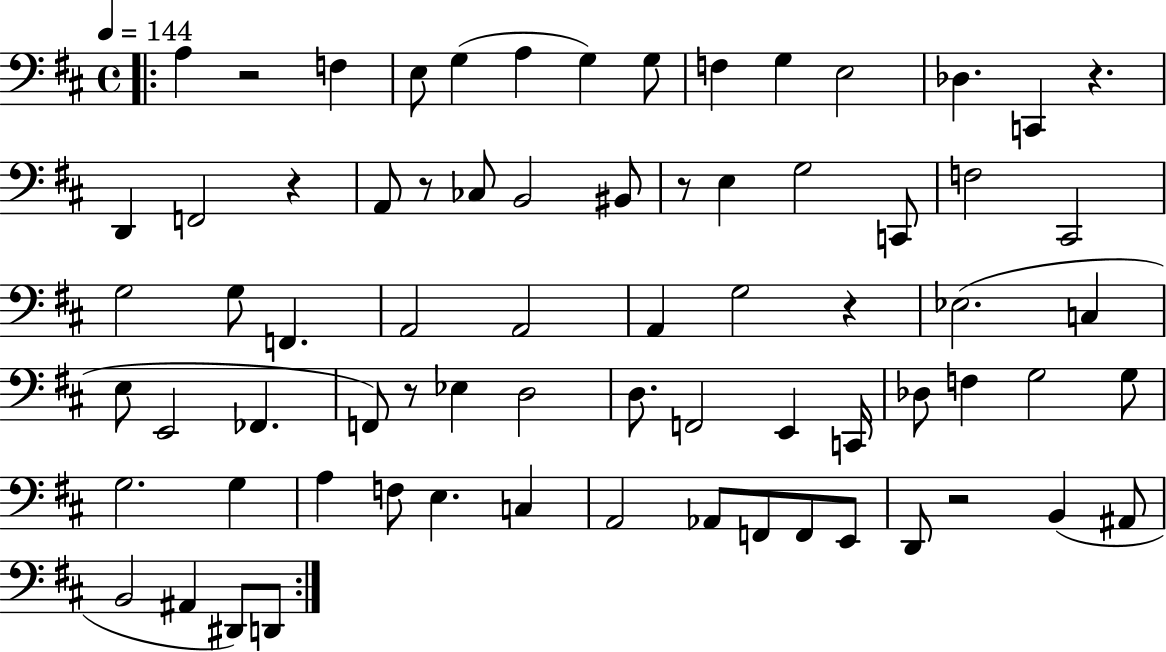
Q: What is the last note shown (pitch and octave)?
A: D2